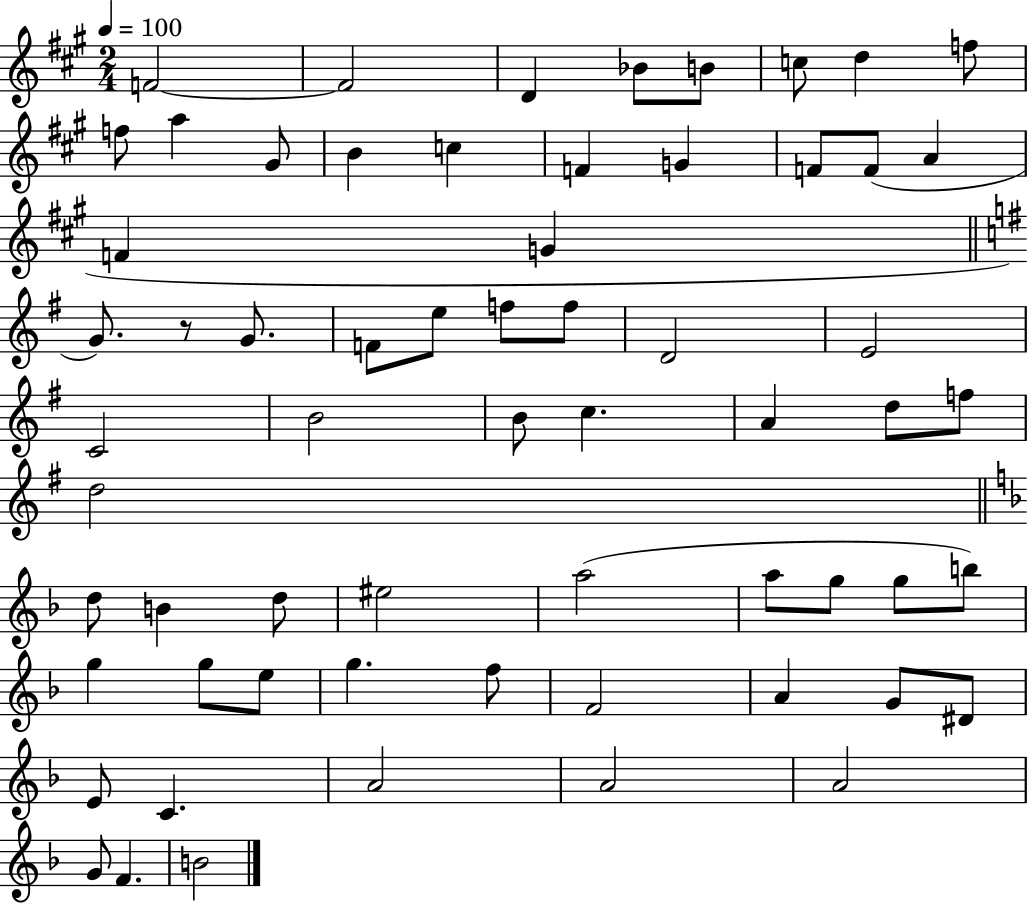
{
  \clef treble
  \numericTimeSignature
  \time 2/4
  \key a \major
  \tempo 4 = 100
  f'2~ | f'2 | d'4 bes'8 b'8 | c''8 d''4 f''8 | \break f''8 a''4 gis'8 | b'4 c''4 | f'4 g'4 | f'8 f'8( a'4 | \break f'4 g'4 | \bar "||" \break \key g \major g'8.) r8 g'8. | f'8 e''8 f''8 f''8 | d'2 | e'2 | \break c'2 | b'2 | b'8 c''4. | a'4 d''8 f''8 | \break d''2 | \bar "||" \break \key d \minor d''8 b'4 d''8 | eis''2 | a''2( | a''8 g''8 g''8 b''8) | \break g''4 g''8 e''8 | g''4. f''8 | f'2 | a'4 g'8 dis'8 | \break e'8 c'4. | a'2 | a'2 | a'2 | \break g'8 f'4. | b'2 | \bar "|."
}